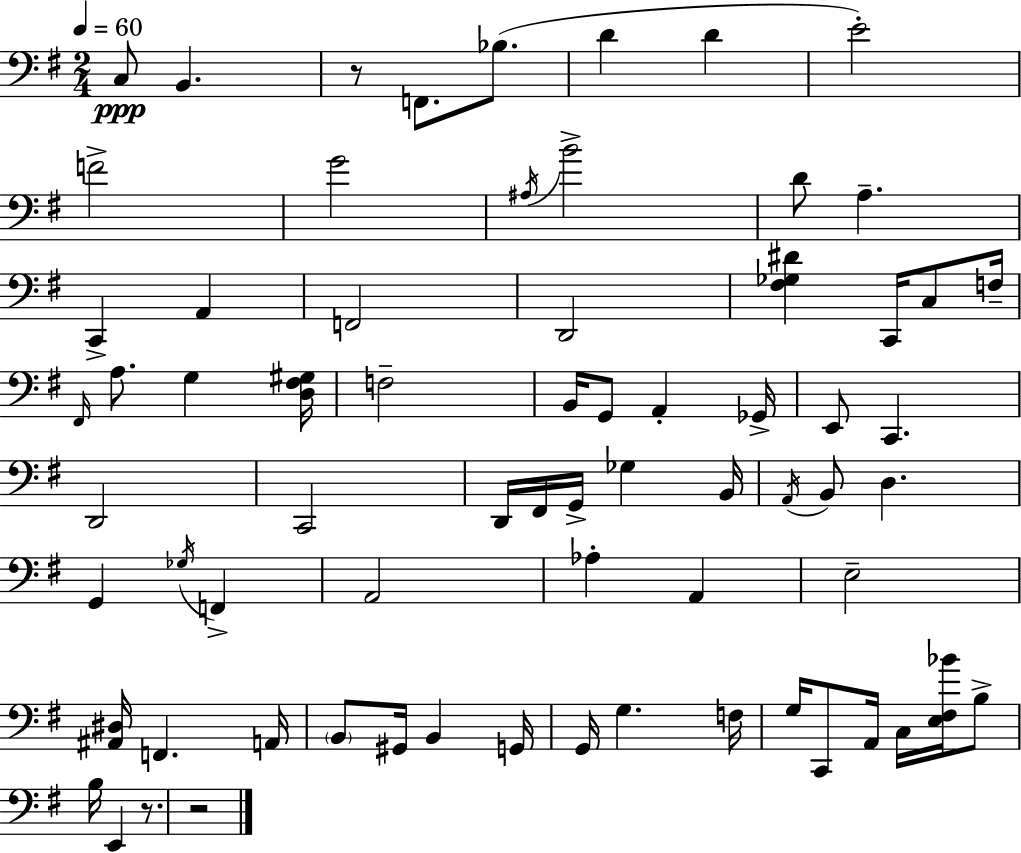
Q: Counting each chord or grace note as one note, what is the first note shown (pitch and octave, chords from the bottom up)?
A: C3